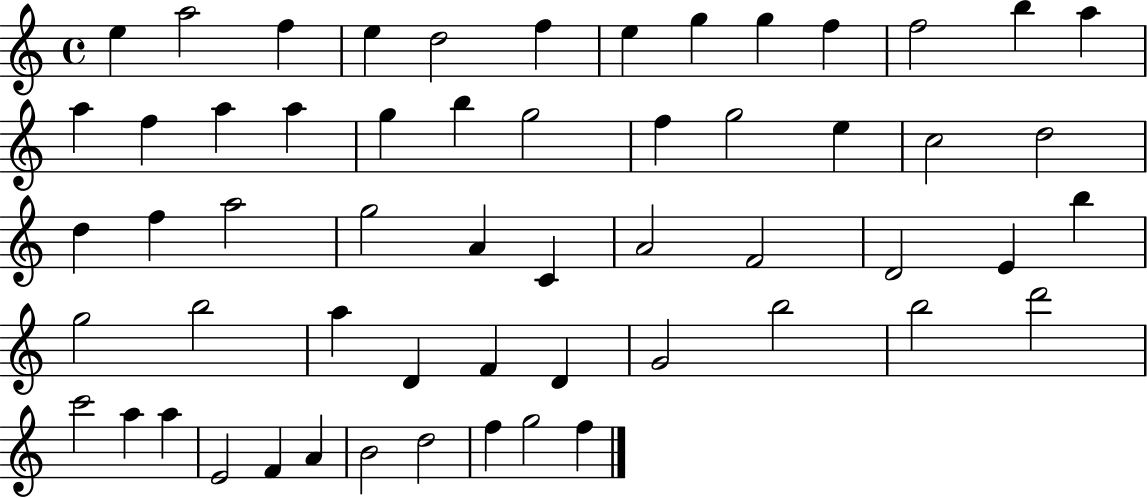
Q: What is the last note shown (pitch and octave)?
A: F5